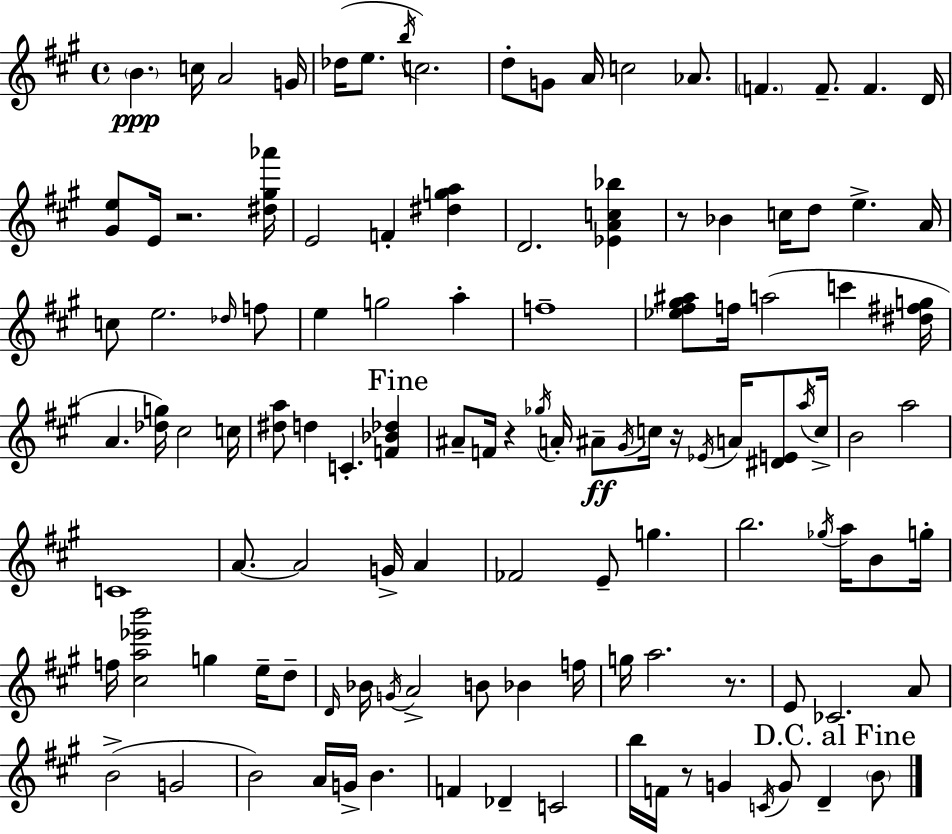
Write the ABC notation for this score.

X:1
T:
M:C
L:1/8
K:A
!ppp!B3 =c/2 A4 =G/2 | (_d/2 e3/2 {/b/2} =c6) | .d =G A/2 =c4 _A3/2 | =F3 !tenuto!=F3/2 =F3 D/2 |
[Ge] E/2 z6 [^dg_a']/2 | E4 .=F2 [^d=ga]2 | D6 [_EA=c_b]2 | z _B2 =c/2 d !accent!e3 A/2 |
=c e6 {_d/2} =f | e2 =g4 .a2 | !tenuto!=f8 | [_efg^a] =f/2 (=a4 =c'2 [^d^f=g]/2 |
A3 [_d=g]/2) c4 =c/2 | [^da] =d2 .=C3 [=F_B_d]2 "^Fine"| !tenuto!^A =F/2 z2 {/_g/2} .=A/2 !ff!!tenuto!^A {/^G/2} =c/2 z/2 {/_E/2} =A/2 [^D=E] {/=a/2} !accent!=c/2 | B4 a4 |
=C8 | A3/2- A4 !accent!=G/2 A2 | _F4 !tenuto!E =g3 | b6 {/_g/2} a/2 B .=g/2 |
=f/2 [ca_e'b']4 =g2 !tenuto!=e/2 !tenuto!d | {D/2} _B/2 {/=G/2} !accent!A4 =B _B2 =f/2 | =g/2 a6 z3/2 | E _C6 A |
(!accent!B4 =G4 | B4) A/2 !accent!=G/2 B3 | =F2 !tenuto!_D2 =C4 | b/2 =F/2 z =G2 {/=C/2} =G !tenuto!D2 B "^D.C. al Fine"|]